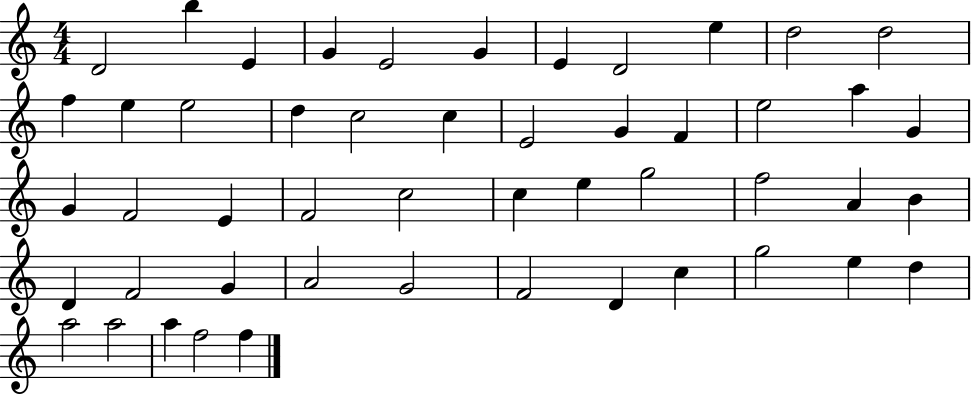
D4/h B5/q E4/q G4/q E4/h G4/q E4/q D4/h E5/q D5/h D5/h F5/q E5/q E5/h D5/q C5/h C5/q E4/h G4/q F4/q E5/h A5/q G4/q G4/q F4/h E4/q F4/h C5/h C5/q E5/q G5/h F5/h A4/q B4/q D4/q F4/h G4/q A4/h G4/h F4/h D4/q C5/q G5/h E5/q D5/q A5/h A5/h A5/q F5/h F5/q